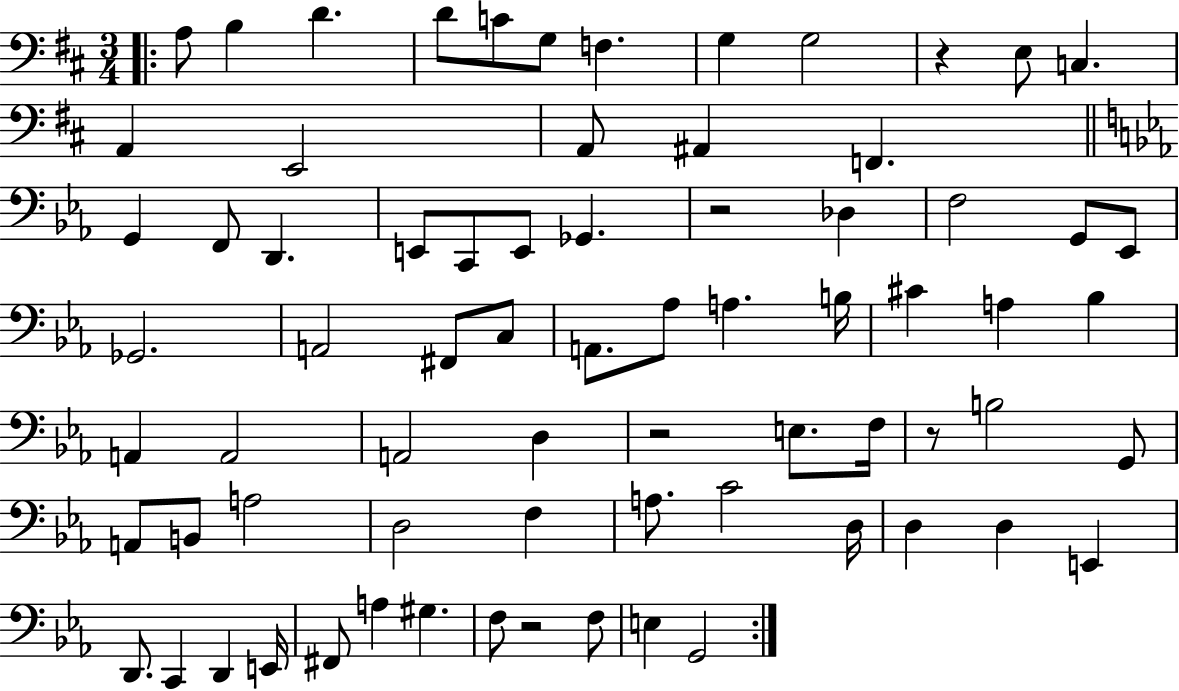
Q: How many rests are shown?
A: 5